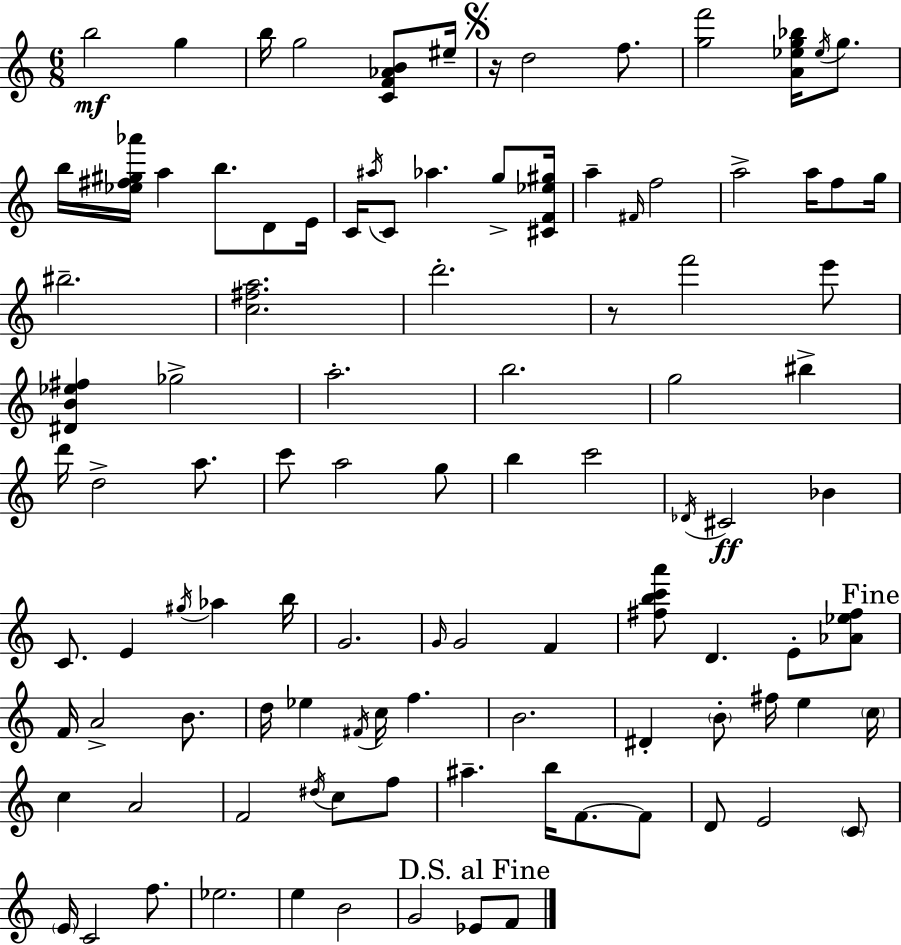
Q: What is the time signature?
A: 6/8